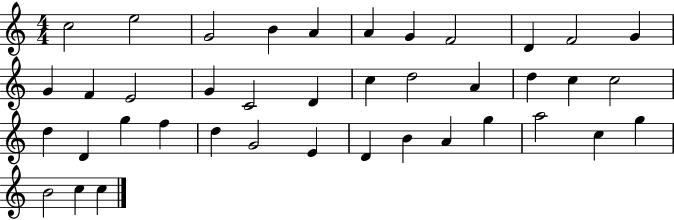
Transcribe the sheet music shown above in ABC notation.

X:1
T:
M:4/4
L:1/8
K:C
c4 e4 | G4 B2 A2 | A2 G2 F4 | D2 F4 G2 |
G2 F2 E4 | G2 C4 D2 | c2 d4 A2 | d2 c2 c4 |
d2 D2 g2 f2 | d2 G4 E2 | D2 B2 A2 g2 | a4 c2 g2 |
B4 c2 c2 |]